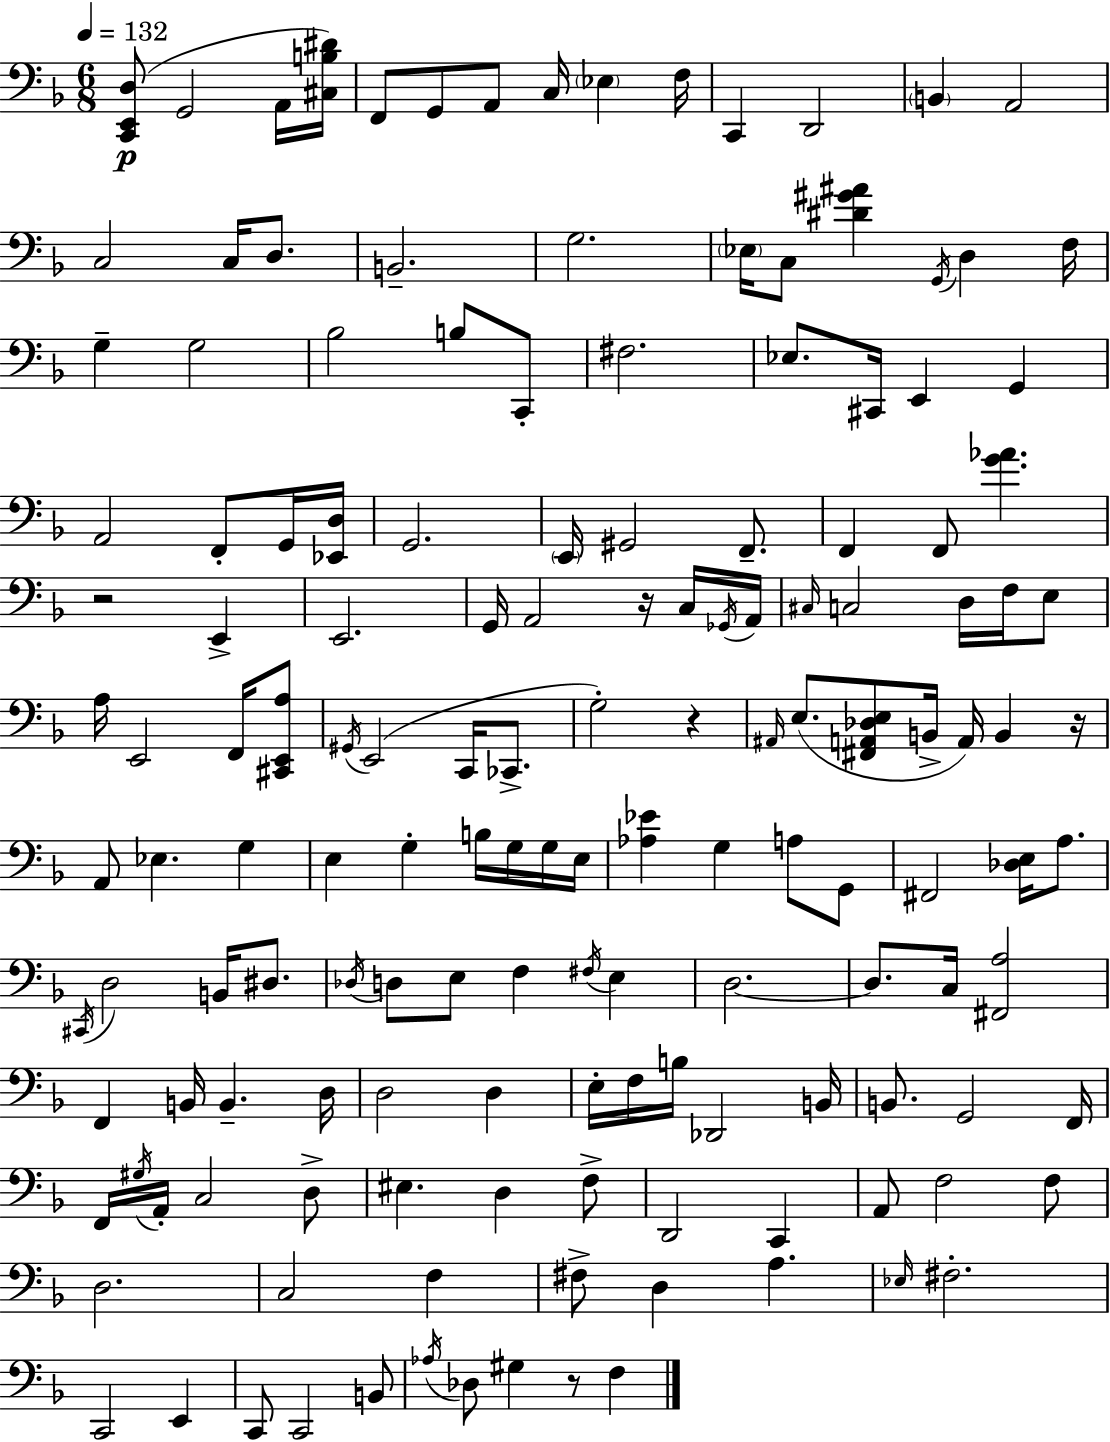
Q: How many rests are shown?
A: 5